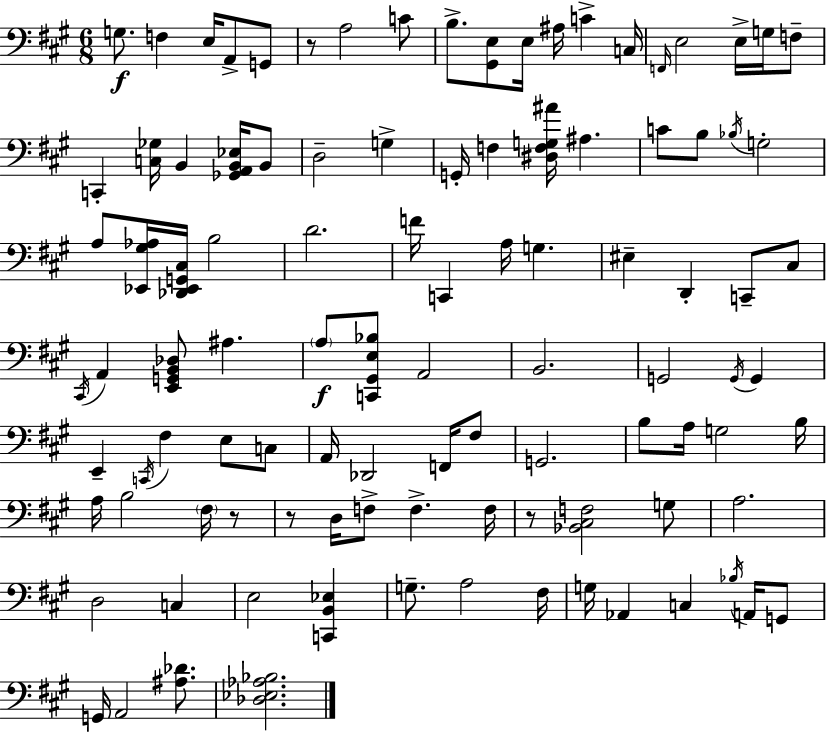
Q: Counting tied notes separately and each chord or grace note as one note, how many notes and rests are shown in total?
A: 102